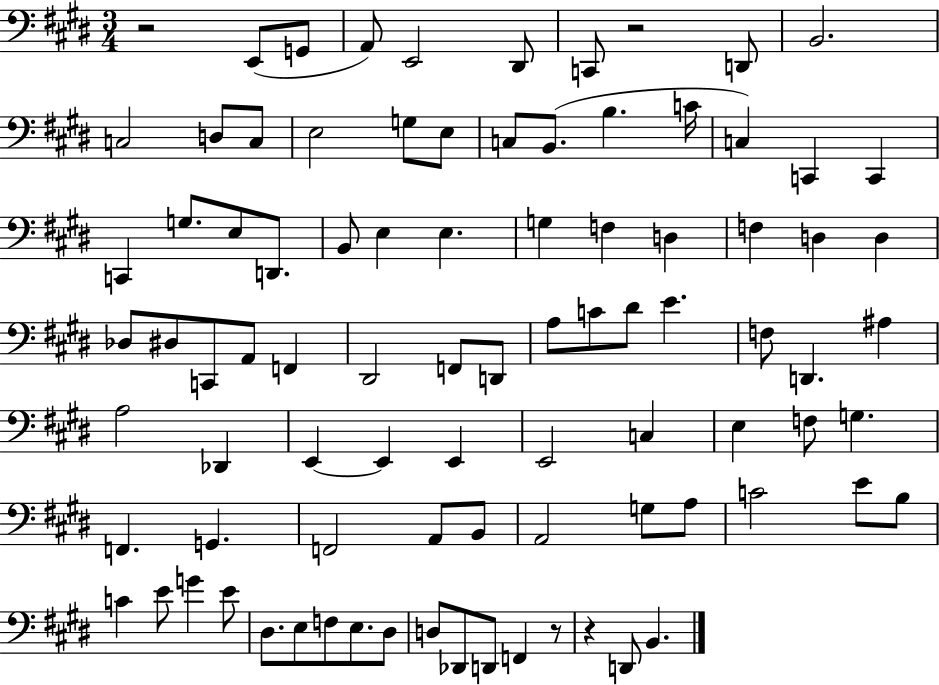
X:1
T:
M:3/4
L:1/8
K:E clef=bass
z4 (E,, =G,, | A,,) E,,4 D,, | =C,, z4 =D,, | B,,6 |
=C,4 =D, =C, | E,4 =G, E, | =C, (B,,3/2 B,3 =C/2 | =C,2) =C,,2 =C,,2 |
=C,,2 =G,3/2 E, =D,,3/2 | B,, E,2 E,3 | =G,2 =F,2 =D,2 | =F,2 =D,2 =D,2 |
_D, ^D, =C,, A,, =F,,2 | D,,4 =F,, =D,, | A, =C D E3 | =F, =D,,3 ^A,2 |
A,4 _D,,2 | E,,2- E,,2 E,,2 | E,,4 =C,2 | E,2 =F, =G,3 |
=F,,3 =G,,3 | =F,,4 A,, B,, | A,,4 =G, A, | =C4 E B, |
=C2 E =G2 E | D,3/2 E, =F, E,3/2 D, | =D, _D,, =D,, =F,,2 z | z2 =D,, B,,3 |]